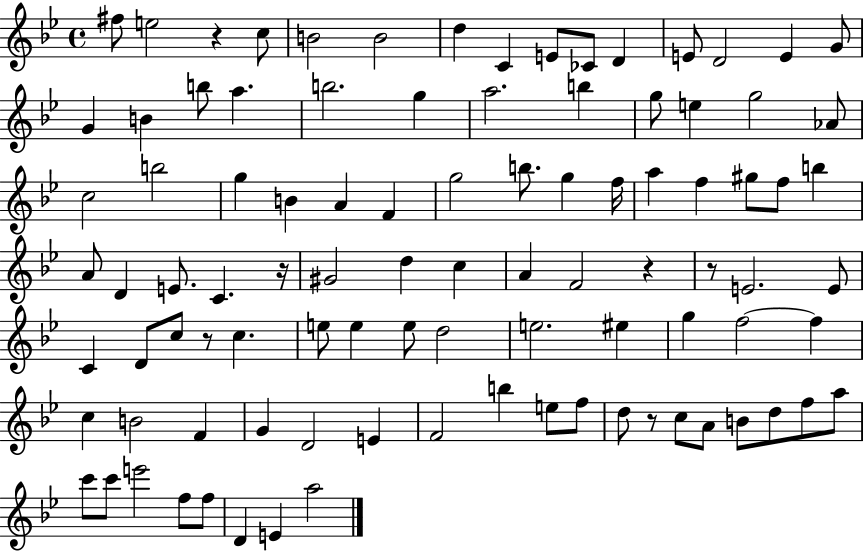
{
  \clef treble
  \time 4/4
  \defaultTimeSignature
  \key bes \major
  fis''8 e''2 r4 c''8 | b'2 b'2 | d''4 c'4 e'8 ces'8 d'4 | e'8 d'2 e'4 g'8 | \break g'4 b'4 b''8 a''4. | b''2. g''4 | a''2. b''4 | g''8 e''4 g''2 aes'8 | \break c''2 b''2 | g''4 b'4 a'4 f'4 | g''2 b''8. g''4 f''16 | a''4 f''4 gis''8 f''8 b''4 | \break a'8 d'4 e'8. c'4. r16 | gis'2 d''4 c''4 | a'4 f'2 r4 | r8 e'2. e'8 | \break c'4 d'8 c''8 r8 c''4. | e''8 e''4 e''8 d''2 | e''2. eis''4 | g''4 f''2~ f''4 | \break c''4 b'2 f'4 | g'4 d'2 e'4 | f'2 b''4 e''8 f''8 | d''8 r8 c''8 a'8 b'8 d''8 f''8 a''8 | \break c'''8 c'''8 e'''2 f''8 f''8 | d'4 e'4 a''2 | \bar "|."
}